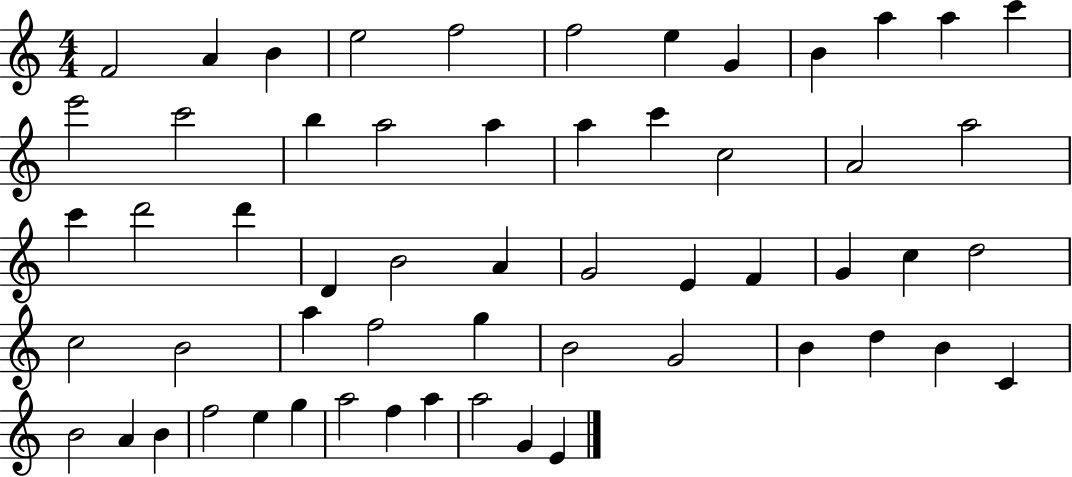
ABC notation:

X:1
T:
M:4/4
L:1/8
K:C
F4 A2 B2 | e4 f4 | f4 e2 G2 | B2 a2 a2 c'2 |
e'4 c'4 | b2 a4 a2 | a2 c'2 c4 | A4 a4 |
c'2 d'4 d'2 | D2 B4 A2 | G4 E2 F2 | G2 c2 d4 |
c4 B4 | a2 f4 g2 | B4 G4 | B2 d2 B2 C2 |
B4 A2 B2 | f4 e2 g2 | a4 f2 a2 | a4 G2 E2 |]